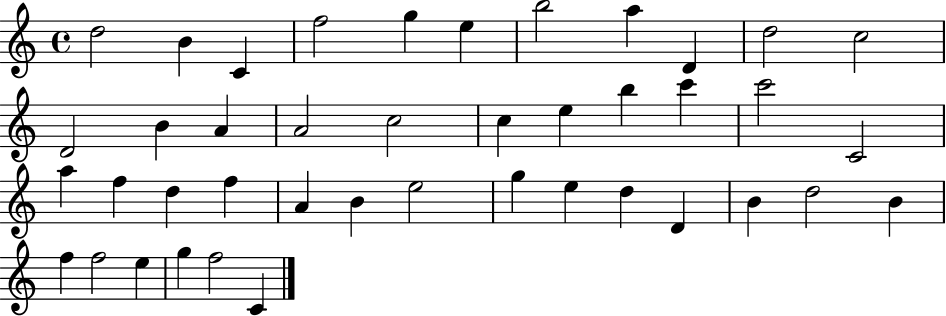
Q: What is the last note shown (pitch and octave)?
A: C4